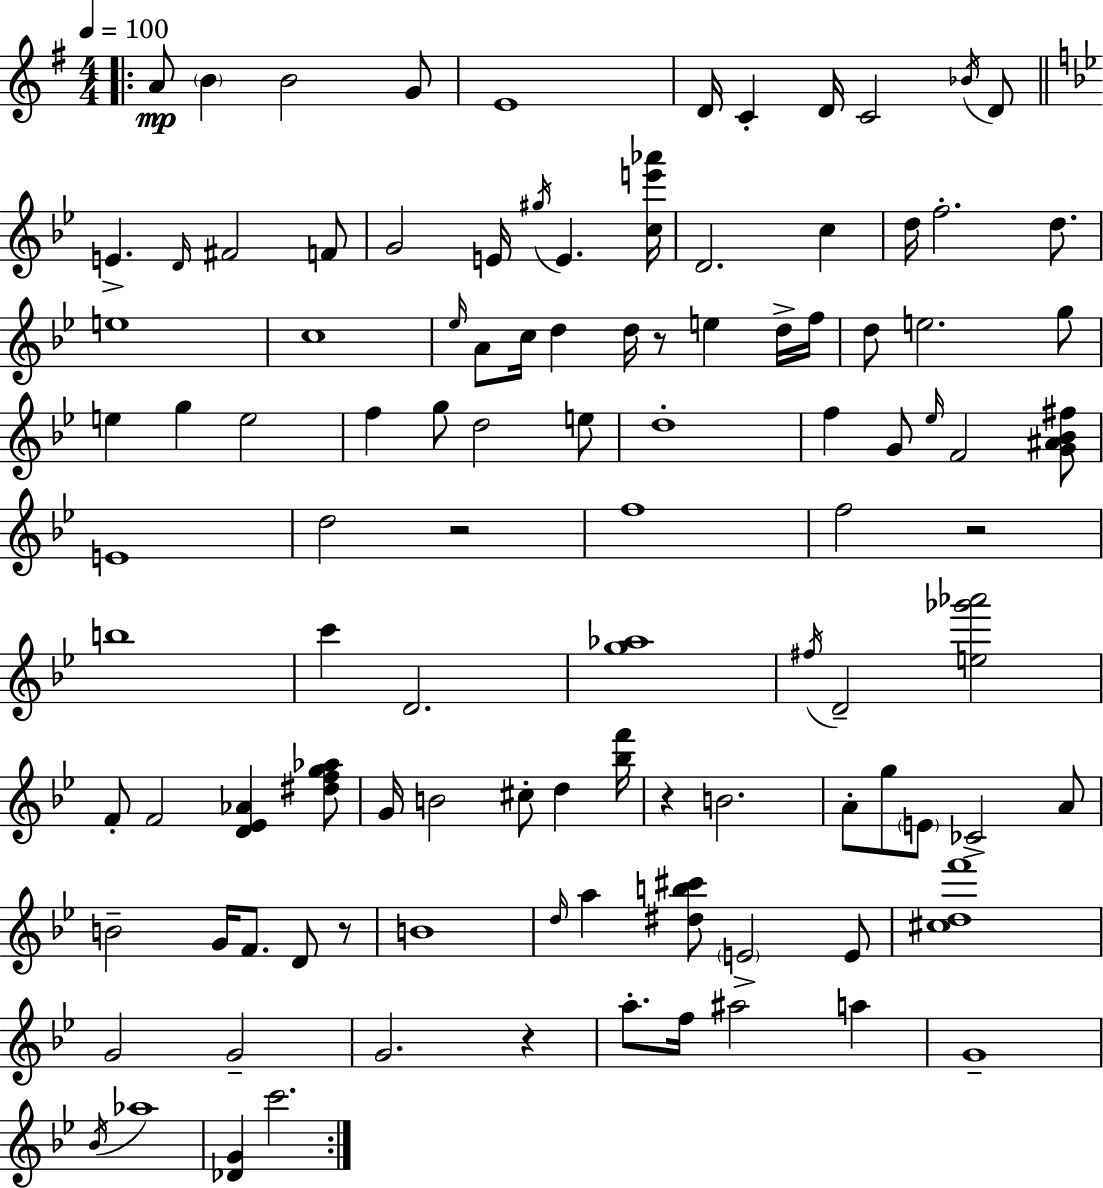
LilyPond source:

{
  \clef treble
  \numericTimeSignature
  \time 4/4
  \key e \minor
  \tempo 4 = 100
  \repeat volta 2 { \bar ".|:" a'8\mp \parenthesize b'4 b'2 g'8 | e'1 | d'16 c'4-. d'16 c'2 \acciaccatura { bes'16 } d'8 | \bar "||" \break \key bes \major e'4.-> \grace { d'16 } fis'2 f'8 | g'2 e'16 \acciaccatura { gis''16 } e'4. <c'' e''' aes'''>16 | d'2. c''4 | d''16 f''2.-. d''8. | \break e''1 | c''1 | \grace { ees''16 } a'8 c''16 d''4 d''16 r8 e''4 d''16-> f''16 | d''8 e''2. g''8 | \break e''4 g''4 e''2 | f''4 g''8 d''2 e''8 | d''1-. | f''4 g'8 \grace { ees''16 } f'2 <g' ais' bes' fis''>8 | \break e'1 | d''2 r2 | f''1 | f''2 r2 | \break b''1 | c'''4 d'2. | <g'' aes''>1 | \acciaccatura { fis''16 } d'2-- <e'' ges''' aes'''>2 | \break f'8-. f'2 <d' ees' aes'>4 <dis'' f'' g'' aes''>8 | g'16 b'2 cis''8-. d''4 <bes'' f'''>16 | r4 b'2. | a'8-. g''8 \parenthesize e'8 ces'2-> a'8 | \break b'2-- g'16 f'8. d'8 r8 | b'1 | \grace { d''16 } a''4 <dis'' b'' cis'''>8 \parenthesize e'2-> e'8 | <cis'' d'' f'''>1 | \break g'2 g'2-- | g'2. r4 | a''8.-. f''16 ais''2 a''4 | g'1-- | \break \acciaccatura { bes'16 } aes''1 | <des' g'>4 c'''2. | }
}